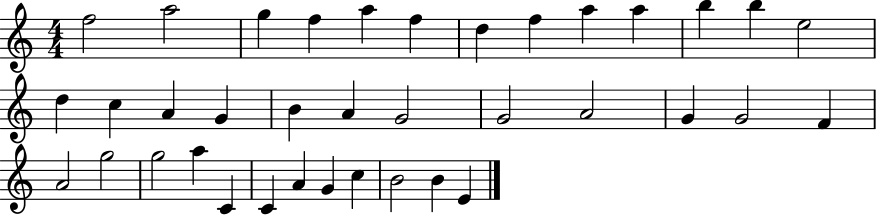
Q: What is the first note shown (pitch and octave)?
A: F5